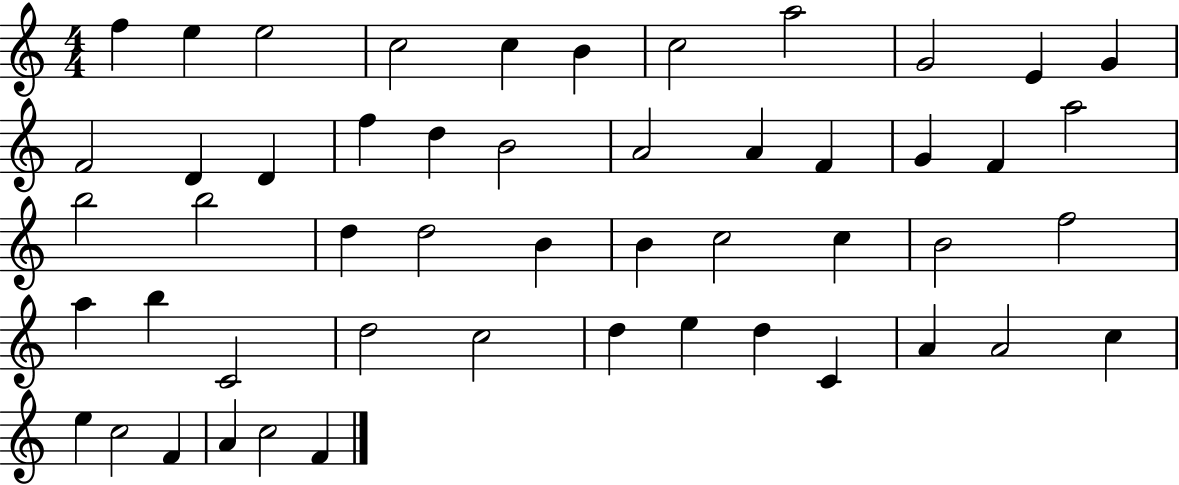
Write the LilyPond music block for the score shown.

{
  \clef treble
  \numericTimeSignature
  \time 4/4
  \key c \major
  f''4 e''4 e''2 | c''2 c''4 b'4 | c''2 a''2 | g'2 e'4 g'4 | \break f'2 d'4 d'4 | f''4 d''4 b'2 | a'2 a'4 f'4 | g'4 f'4 a''2 | \break b''2 b''2 | d''4 d''2 b'4 | b'4 c''2 c''4 | b'2 f''2 | \break a''4 b''4 c'2 | d''2 c''2 | d''4 e''4 d''4 c'4 | a'4 a'2 c''4 | \break e''4 c''2 f'4 | a'4 c''2 f'4 | \bar "|."
}